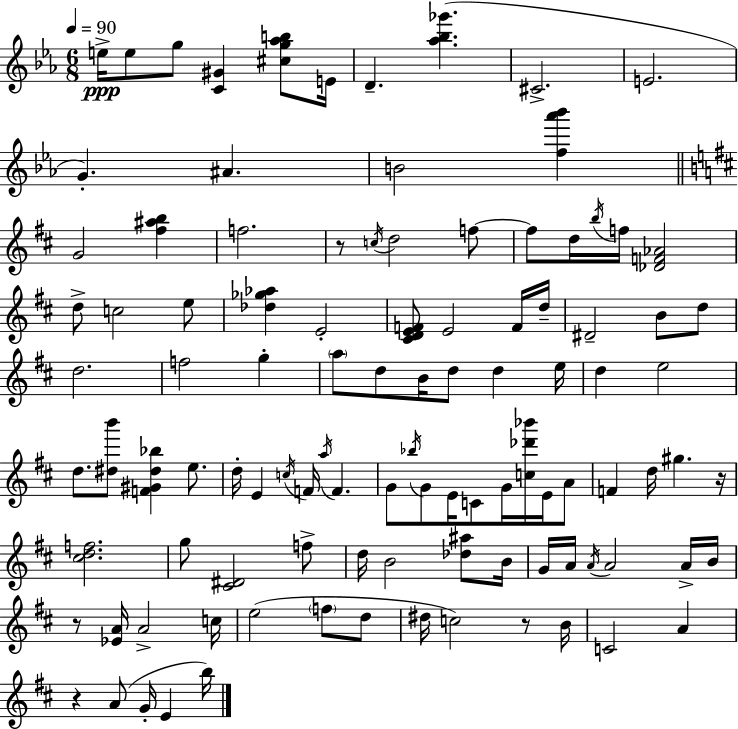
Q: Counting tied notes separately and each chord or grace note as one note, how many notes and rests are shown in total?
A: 104